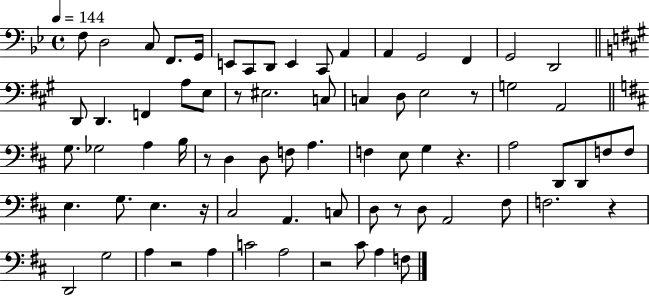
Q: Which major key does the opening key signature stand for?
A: Bb major